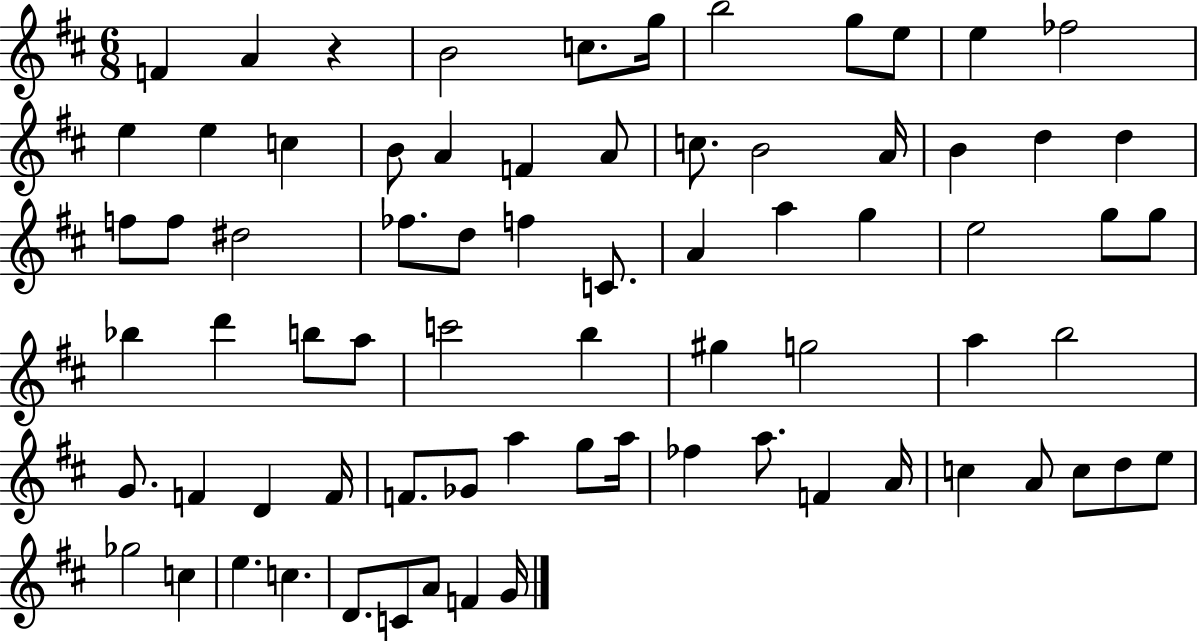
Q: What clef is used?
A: treble